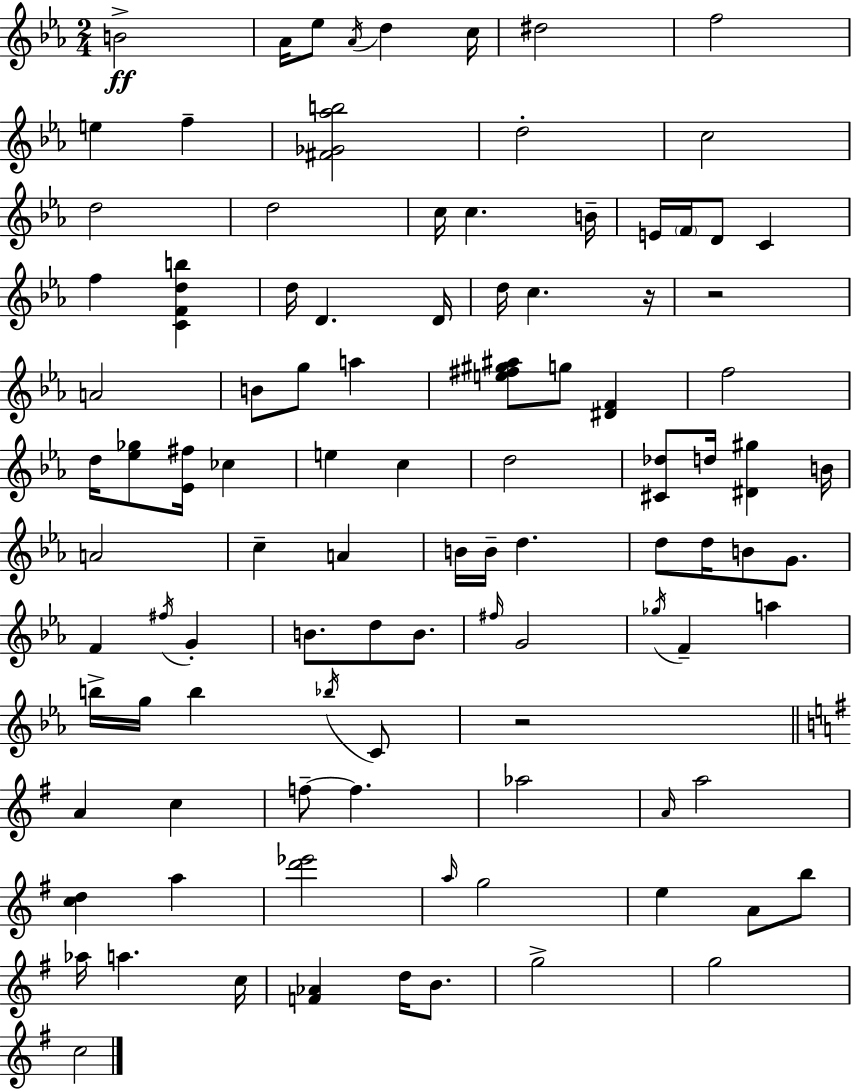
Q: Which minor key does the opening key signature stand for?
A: C minor